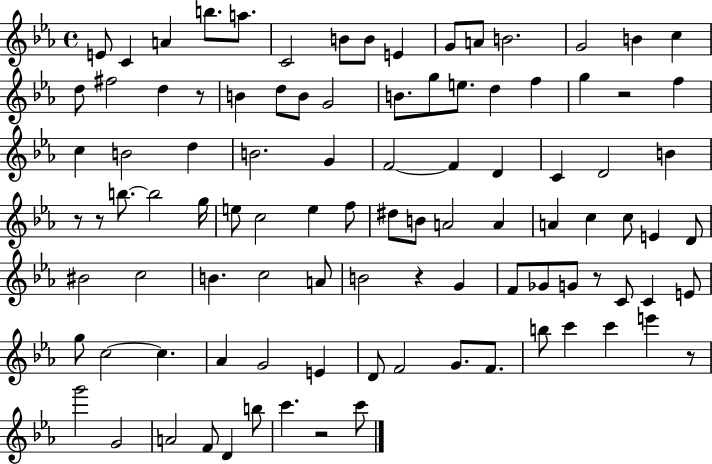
E4/e C4/q A4/q B5/e. A5/e. C4/h B4/e B4/e E4/q G4/e A4/e B4/h. G4/h B4/q C5/q D5/e F#5/h D5/q R/e B4/q D5/e B4/e G4/h B4/e. G5/e E5/e. D5/q F5/q G5/q R/h F5/q C5/q B4/h D5/q B4/h. G4/q F4/h F4/q D4/q C4/q D4/h B4/q R/e R/e B5/e. B5/h G5/s E5/e C5/h E5/q F5/e D#5/e B4/e A4/h A4/q A4/q C5/q C5/e E4/q D4/e B#4/h C5/h B4/q. C5/h A4/e B4/h R/q G4/q F4/e Gb4/e G4/e R/e C4/e C4/q E4/e G5/e C5/h C5/q. Ab4/q G4/h E4/q D4/e F4/h G4/e. F4/e. B5/e C6/q C6/q E6/q R/e G6/h G4/h A4/h F4/e D4/q B5/e C6/q. R/h C6/e